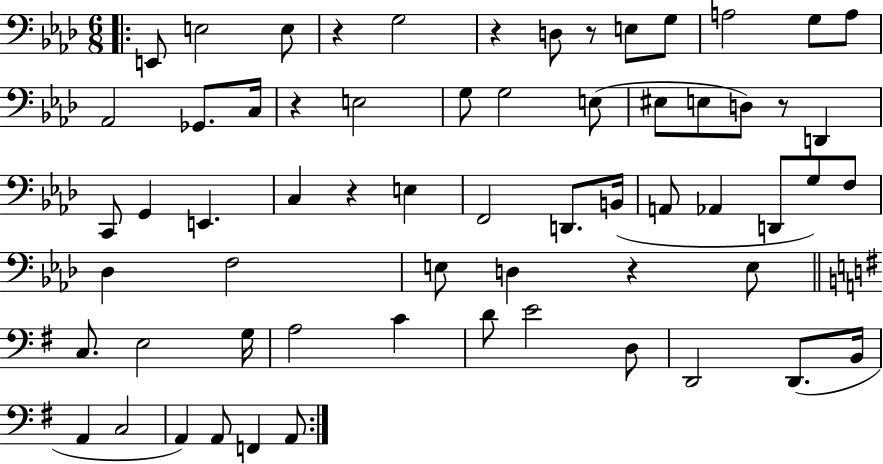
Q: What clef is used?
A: bass